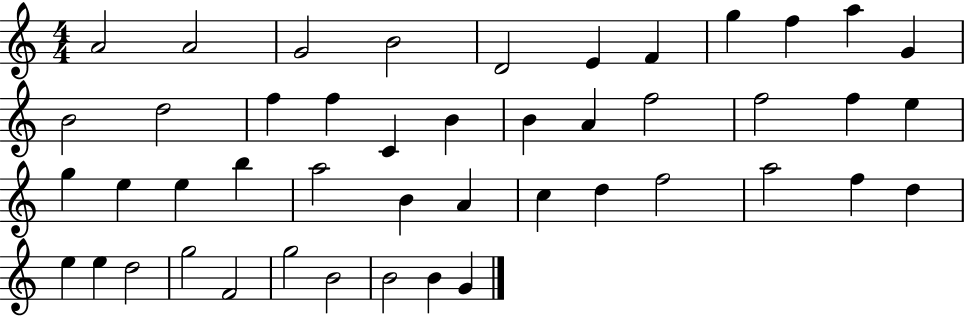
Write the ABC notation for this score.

X:1
T:
M:4/4
L:1/8
K:C
A4 A4 | G4 B4 | D4 E2 F2 | g2 f2 a2 G2 |
B4 d4 | f2 f2 C2 B2 | B2 A2 f4 | f4 f2 e2 |
g2 e2 e2 b2 | a4 B2 A2 | c2 d2 f4 | a4 f2 d2 |
e2 e2 d4 | g4 F4 | g4 B4 | B4 B2 G2 |]